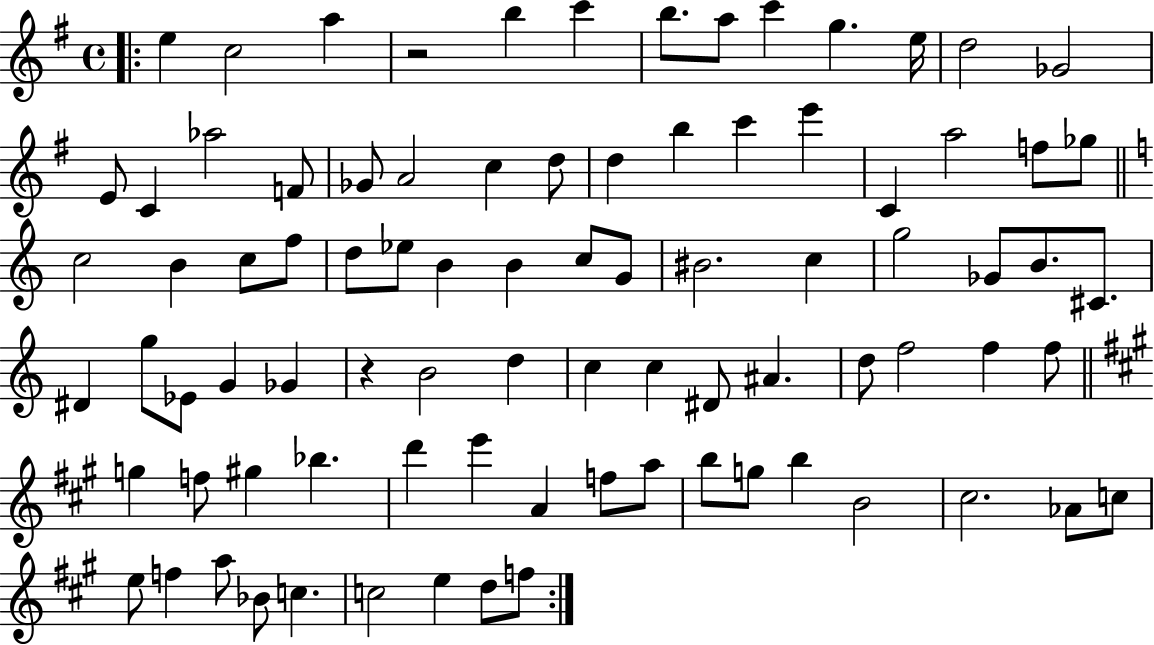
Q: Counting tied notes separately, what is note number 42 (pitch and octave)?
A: Gb4